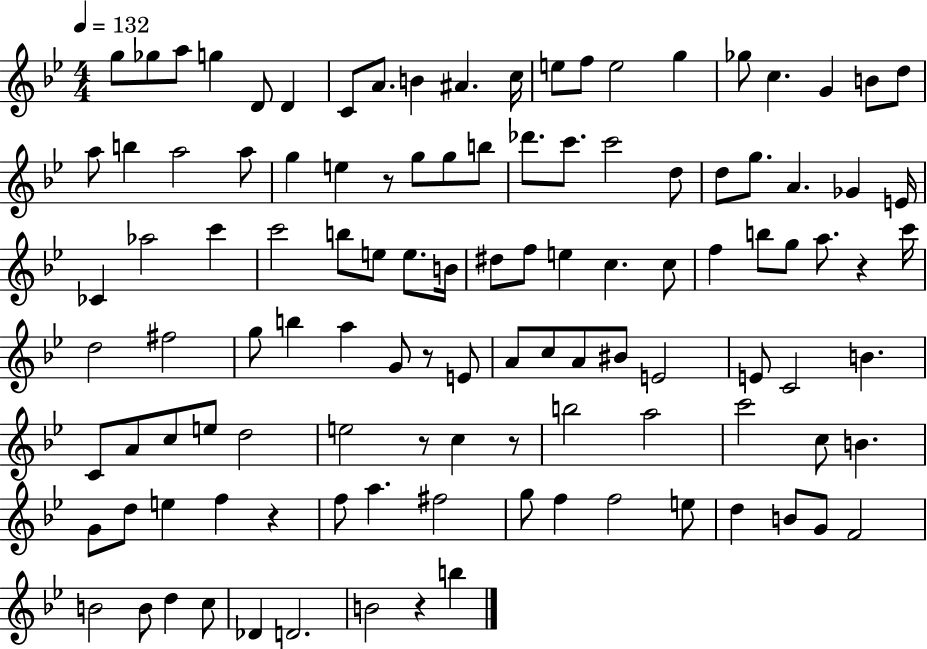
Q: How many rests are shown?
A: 7